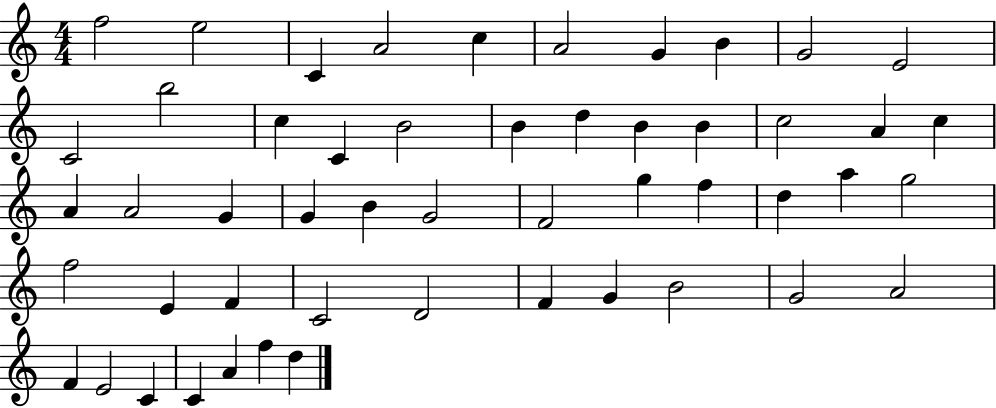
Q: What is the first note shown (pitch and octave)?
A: F5